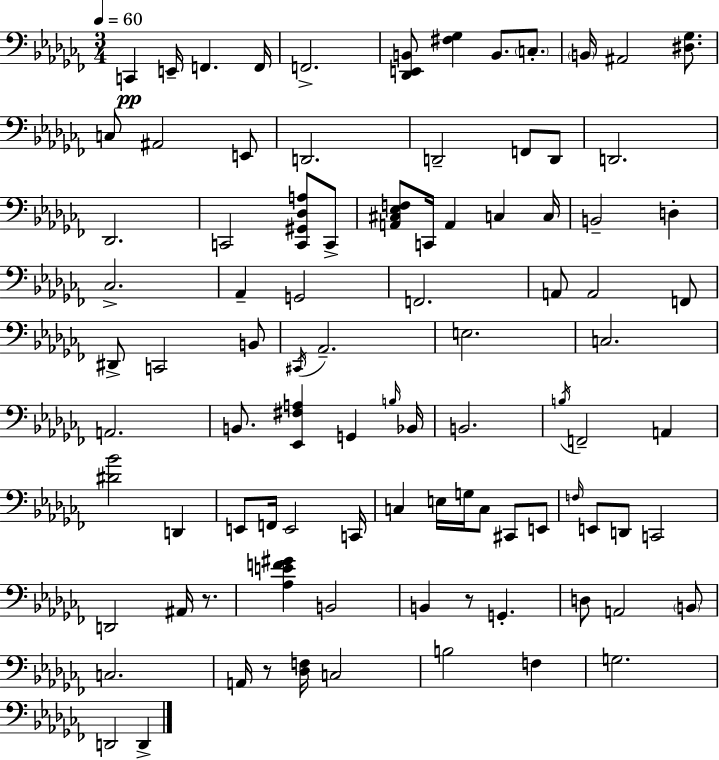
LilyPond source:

{
  \clef bass
  \numericTimeSignature
  \time 3/4
  \key aes \minor
  \tempo 4 = 60
  c,4\pp e,16-- f,4. f,16 | f,2.-> | <des, e, b,>8 <fis ges>4 b,8. \parenthesize c8.-. | \parenthesize b,16 ais,2 <dis ges>8. | \break c8 ais,2 e,8 | d,2. | d,2-- f,8 d,8 | d,2. | \break des,2. | c,2 <c, gis, des a>8 c,8-> | <a, cis ees f>8 c,16 a,4 c4 c16 | b,2-- d4-. | \break ces2.-> | aes,4-- g,2 | f,2. | a,8 a,2 f,8 | \break dis,8-> c,2 b,8 | \acciaccatura { cis,16 } aes,2.-- | e2. | c2. | \break a,2. | b,8. <ees, fis a>4 g,4 \grace { b16 } bes,16 | b,2. | \acciaccatura { b16 } f,2-- a,4 | \break <dis' bes'>2 d,4 | e,8 f,16 e,2 c,16 | c4 e16 g16 c8 cis,8 e,8 | \grace { f16 } e,8 d,8 c,2 | \break d,2 ais,16 r8. | <aes e' f' gis'>4 b,2 | b,4 r8 g,4.-. | d8 a,2 \parenthesize b,8 | \break c2. | a,16 r8 <des f>16 c2 | b2 f4 | g2. | \break d,2 d,4-> | \bar "|."
}